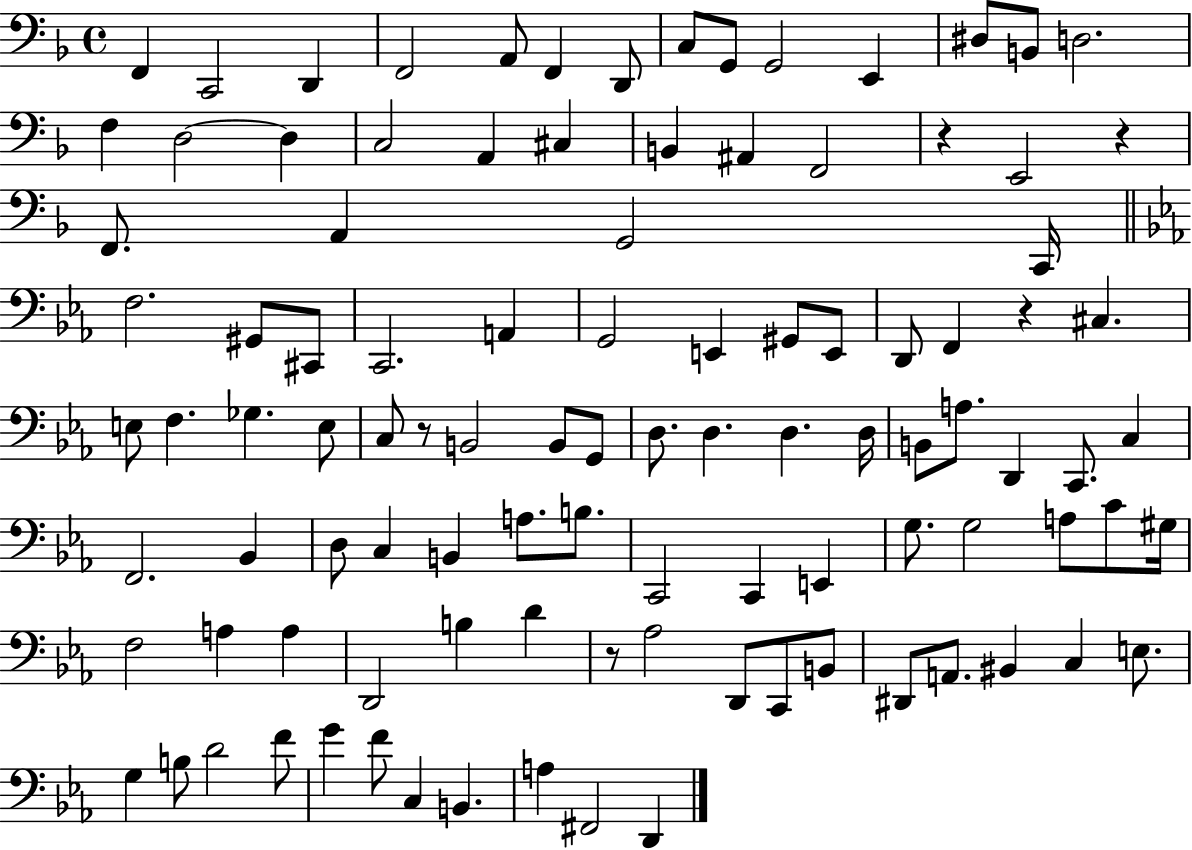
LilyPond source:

{
  \clef bass
  \time 4/4
  \defaultTimeSignature
  \key f \major
  f,4 c,2 d,4 | f,2 a,8 f,4 d,8 | c8 g,8 g,2 e,4 | dis8 b,8 d2. | \break f4 d2~ d4 | c2 a,4 cis4 | b,4 ais,4 f,2 | r4 e,2 r4 | \break f,8. a,4 g,2 c,16 | \bar "||" \break \key ees \major f2. gis,8 cis,8 | c,2. a,4 | g,2 e,4 gis,8 e,8 | d,8 f,4 r4 cis4. | \break e8 f4. ges4. e8 | c8 r8 b,2 b,8 g,8 | d8. d4. d4. d16 | b,8 a8. d,4 c,8. c4 | \break f,2. bes,4 | d8 c4 b,4 a8. b8. | c,2 c,4 e,4 | g8. g2 a8 c'8 gis16 | \break f2 a4 a4 | d,2 b4 d'4 | r8 aes2 d,8 c,8 b,8 | dis,8 a,8. bis,4 c4 e8. | \break g4 b8 d'2 f'8 | g'4 f'8 c4 b,4. | a4 fis,2 d,4 | \bar "|."
}